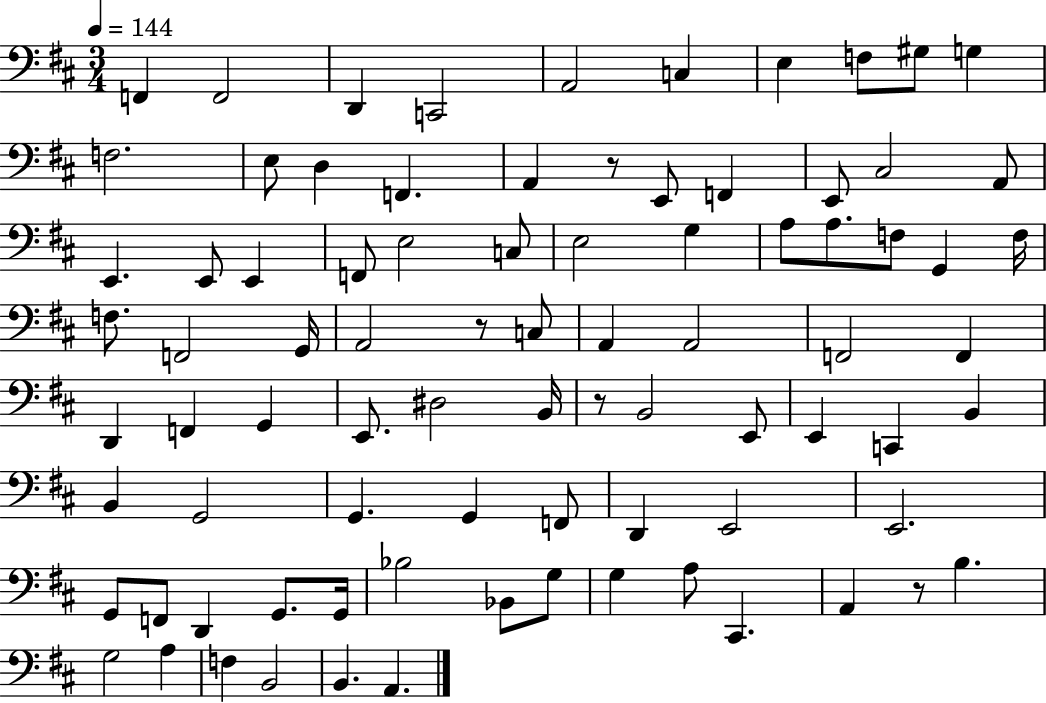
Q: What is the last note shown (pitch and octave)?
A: A2